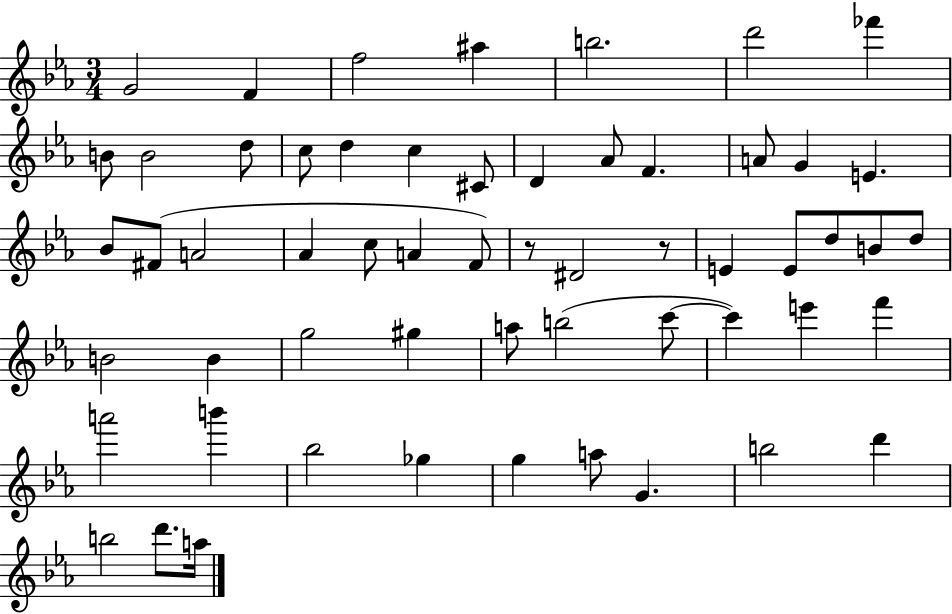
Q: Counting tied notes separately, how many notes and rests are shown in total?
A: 57